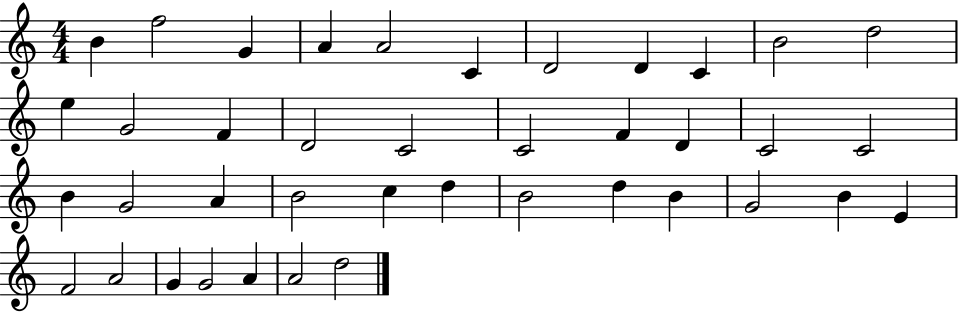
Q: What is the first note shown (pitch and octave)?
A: B4